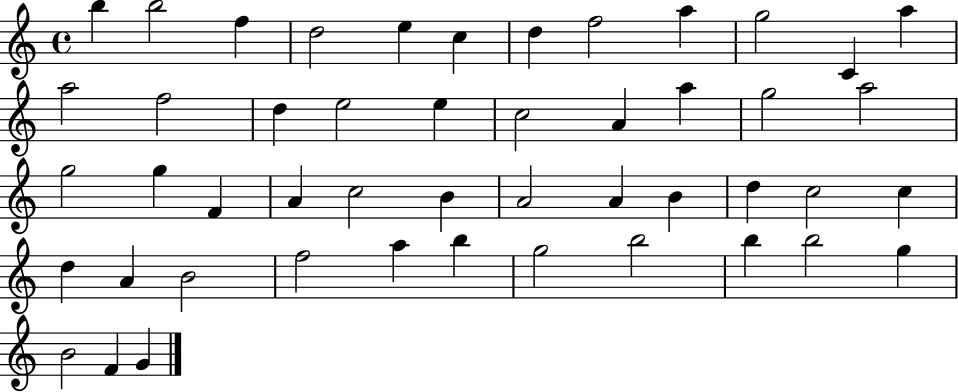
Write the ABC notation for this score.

X:1
T:
M:C
L:1/8
K:C
b2 b4 f2 | d4 e2 c2 | d2 f4 a2 | g4 C2 a2 |
a4 f4 | d2 e4 e2 | c4 A2 a2 | g4 a4 |
g4 g2 F2 | A2 c4 B2 | A4 A2 B2 | d2 c4 c2 |
d2 A2 B4 | f4 a2 b2 | g4 b4 | b2 b4 g2 |
B4 F2 G2 |]